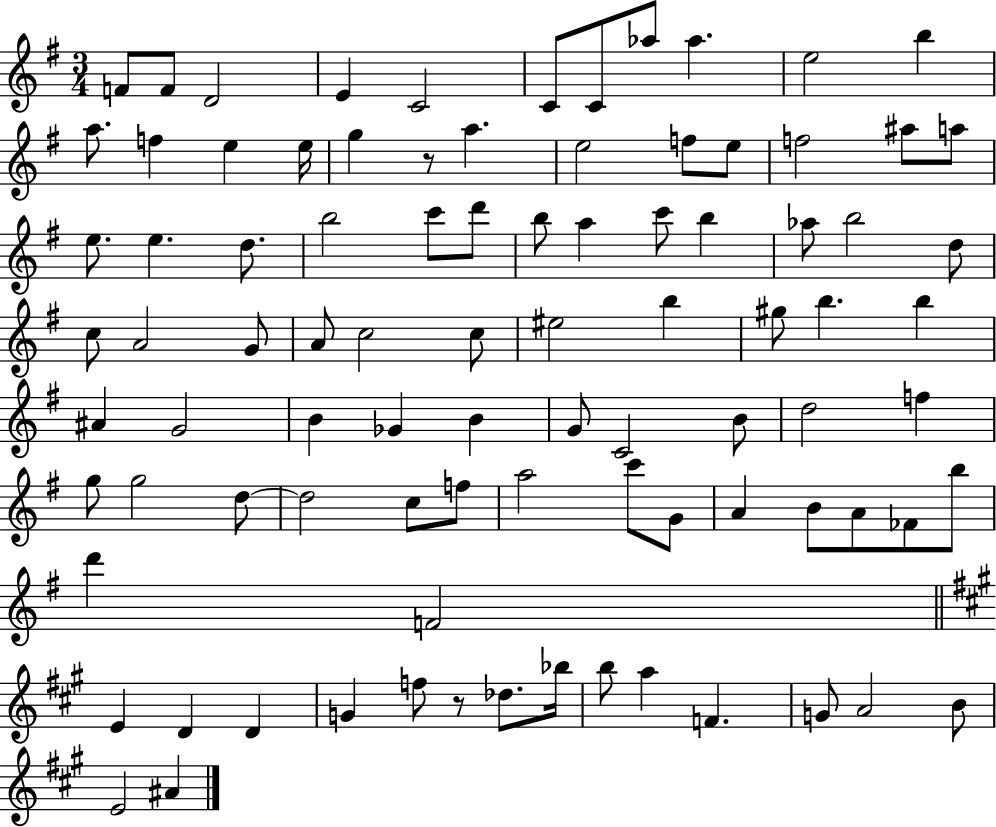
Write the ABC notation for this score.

X:1
T:
M:3/4
L:1/8
K:G
=F =F D4 | E2 C4 | C C _a _a3 | e4 b2 |
a3/2 =f2 e2 e/2 | g2 z a3 | e4 =f e | =f4 ^a =a |
e3/2 e3 d3/2 | b4 c' d' | b a2 c' b2 | _a b4 d |
c A4 G | A c4 c | ^e4 b2 | ^g b3 b2 |
^A2 G4 | B2 _G2 B2 | G C4 B | d4 =f2 |
g g4 d- | d4 c =f | a4 c' G | A2 B A _F b |
d'2 =F4 ||
K:A
E2 D2 D2 | =G2 =f z _d3/2 _b/2 | b a2 =F3 | =G A4 B |
E4 ^A2 |]